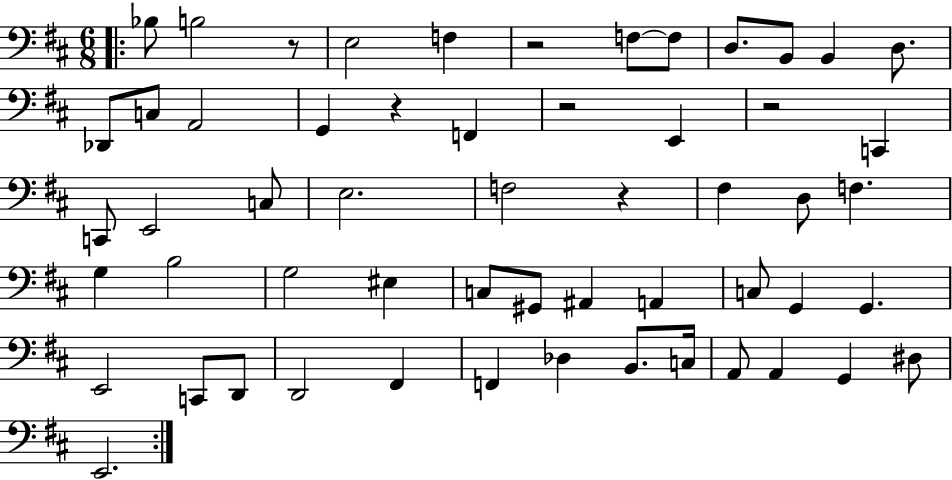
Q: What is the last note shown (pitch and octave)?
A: E2